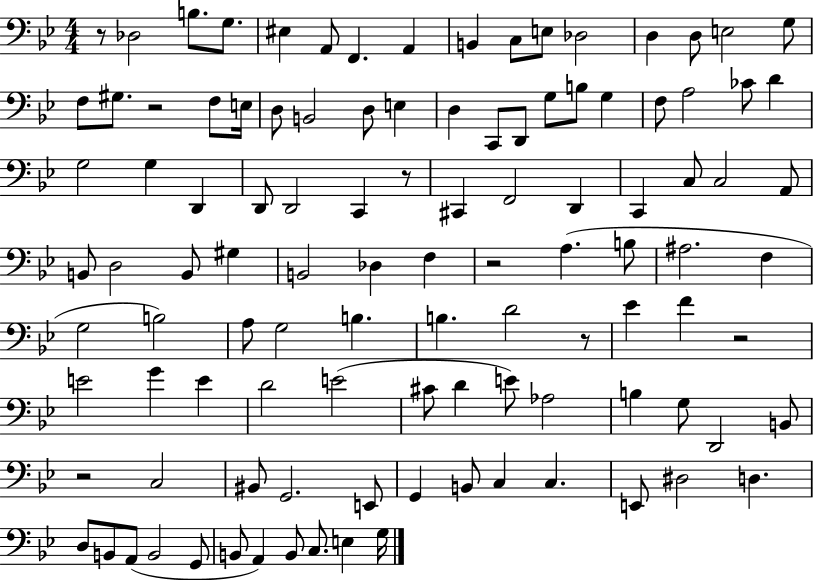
R/e Db3/h B3/e. G3/e. E#3/q A2/e F2/q. A2/q B2/q C3/e E3/e Db3/h D3/q D3/e E3/h G3/e F3/e G#3/e. R/h F3/e E3/s D3/e B2/h D3/e E3/q D3/q C2/e D2/e G3/e B3/e G3/q F3/e A3/h Cb4/e D4/q G3/h G3/q D2/q D2/e D2/h C2/q R/e C#2/q F2/h D2/q C2/q C3/e C3/h A2/e B2/e D3/h B2/e G#3/q B2/h Db3/q F3/q R/h A3/q. B3/e A#3/h. F3/q G3/h B3/h A3/e G3/h B3/q. B3/q. D4/h R/e Eb4/q F4/q R/h E4/h G4/q E4/q D4/h E4/h C#4/e D4/q E4/e Ab3/h B3/q G3/e D2/h B2/e R/h C3/h B#2/e G2/h. E2/e G2/q B2/e C3/q C3/q. E2/e D#3/h D3/q. D3/e B2/e A2/e B2/h G2/e B2/e A2/q B2/e C3/e. E3/q G3/s